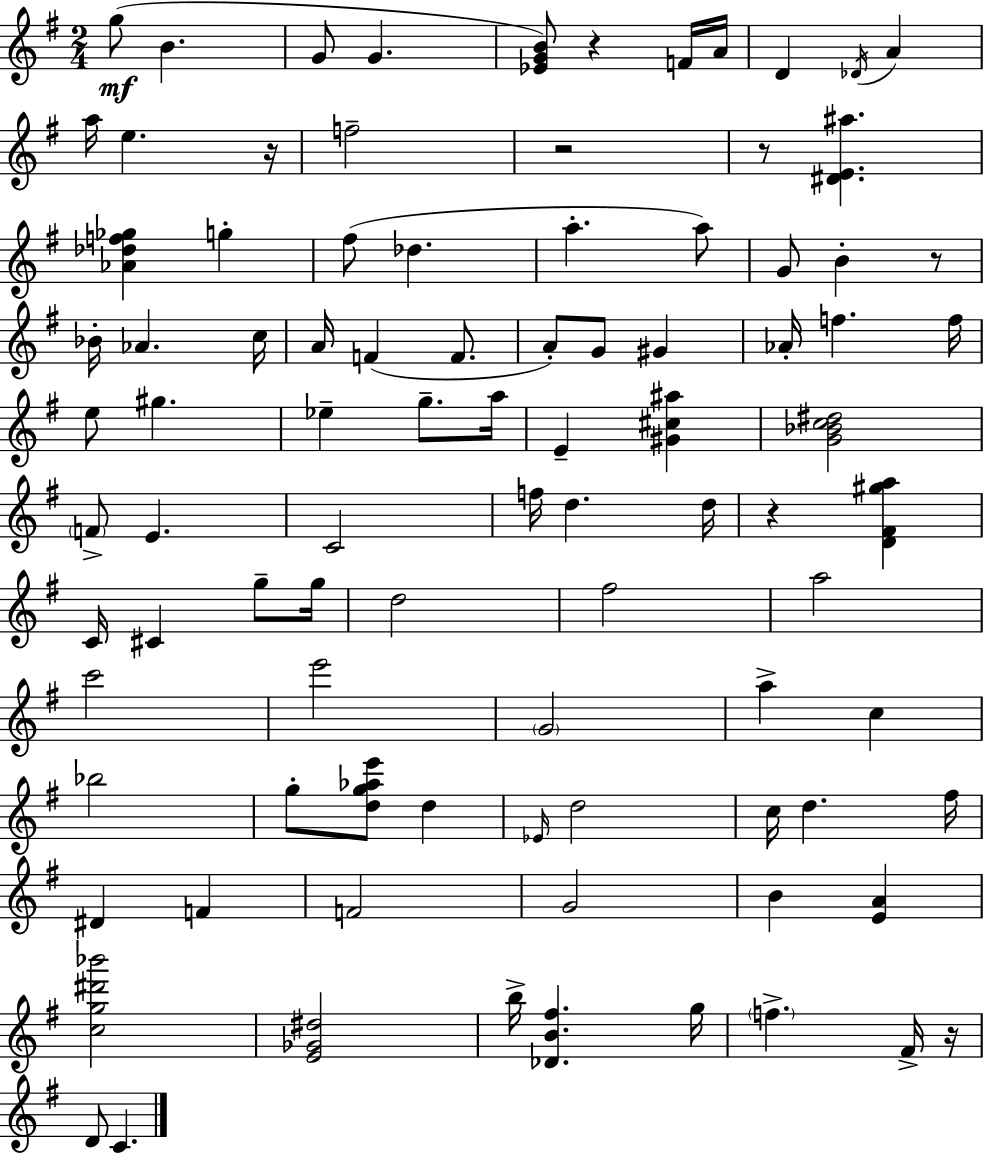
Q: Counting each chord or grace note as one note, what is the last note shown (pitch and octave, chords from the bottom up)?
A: C4